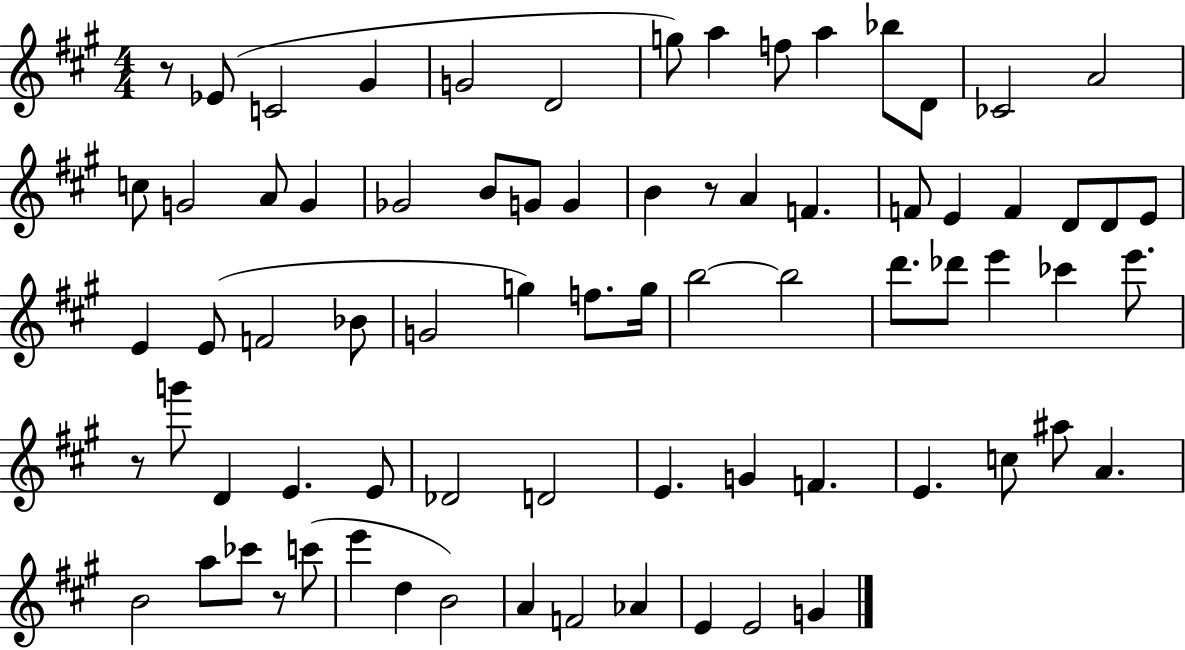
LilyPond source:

{
  \clef treble
  \numericTimeSignature
  \time 4/4
  \key a \major
  r8 ees'8( c'2 gis'4 | g'2 d'2 | g''8) a''4 f''8 a''4 bes''8 d'8 | ces'2 a'2 | \break c''8 g'2 a'8 g'4 | ges'2 b'8 g'8 g'4 | b'4 r8 a'4 f'4. | f'8 e'4 f'4 d'8 d'8 e'8 | \break e'4 e'8( f'2 bes'8 | g'2 g''4) f''8. g''16 | b''2~ b''2 | d'''8. des'''8 e'''4 ces'''4 e'''8. | \break r8 g'''8 d'4 e'4. e'8 | des'2 d'2 | e'4. g'4 f'4. | e'4. c''8 ais''8 a'4. | \break b'2 a''8 ces'''8 r8 c'''8( | e'''4 d''4 b'2) | a'4 f'2 aes'4 | e'4 e'2 g'4 | \break \bar "|."
}